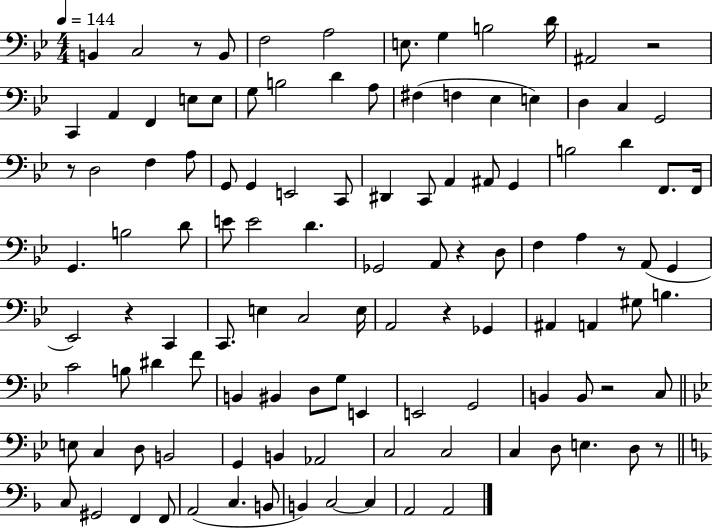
{
  \clef bass
  \numericTimeSignature
  \time 4/4
  \key bes \major
  \tempo 4 = 144
  b,4 c2 r8 b,8 | f2 a2 | e8. g4 b2 d'16 | ais,2 r2 | \break c,4 a,4 f,4 e8 e8 | g8 b2 d'4 a8 | fis4( f4 ees4 e4) | d4 c4 g,2 | \break r8 d2 f4 a8 | g,8 g,4 e,2 c,8 | dis,4 c,8 a,4 ais,8 g,4 | b2 d'4 f,8. f,16 | \break g,4. b2 d'8 | e'8 e'2 d'4. | ges,2 a,8 r4 d8 | f4 a4 r8 a,8( g,4 | \break ees,2) r4 c,4 | c,8. e4 c2 e16 | a,2 r4 ges,4 | ais,4 a,4 gis8 b4. | \break c'2 b8 dis'4 f'8 | b,4 bis,4 d8 g8 e,4 | e,2 g,2 | b,4 b,8 r2 c8 | \break \bar "||" \break \key bes \major e8 c4 d8 b,2 | g,4 b,4 aes,2 | c2 c2 | c4 d8 e4. d8 r8 | \break \bar "||" \break \key f \major c8 gis,2 f,4 f,8 | a,2( c4. b,8 | b,4) c2~ c4 | a,2 a,2 | \break \bar "|."
}